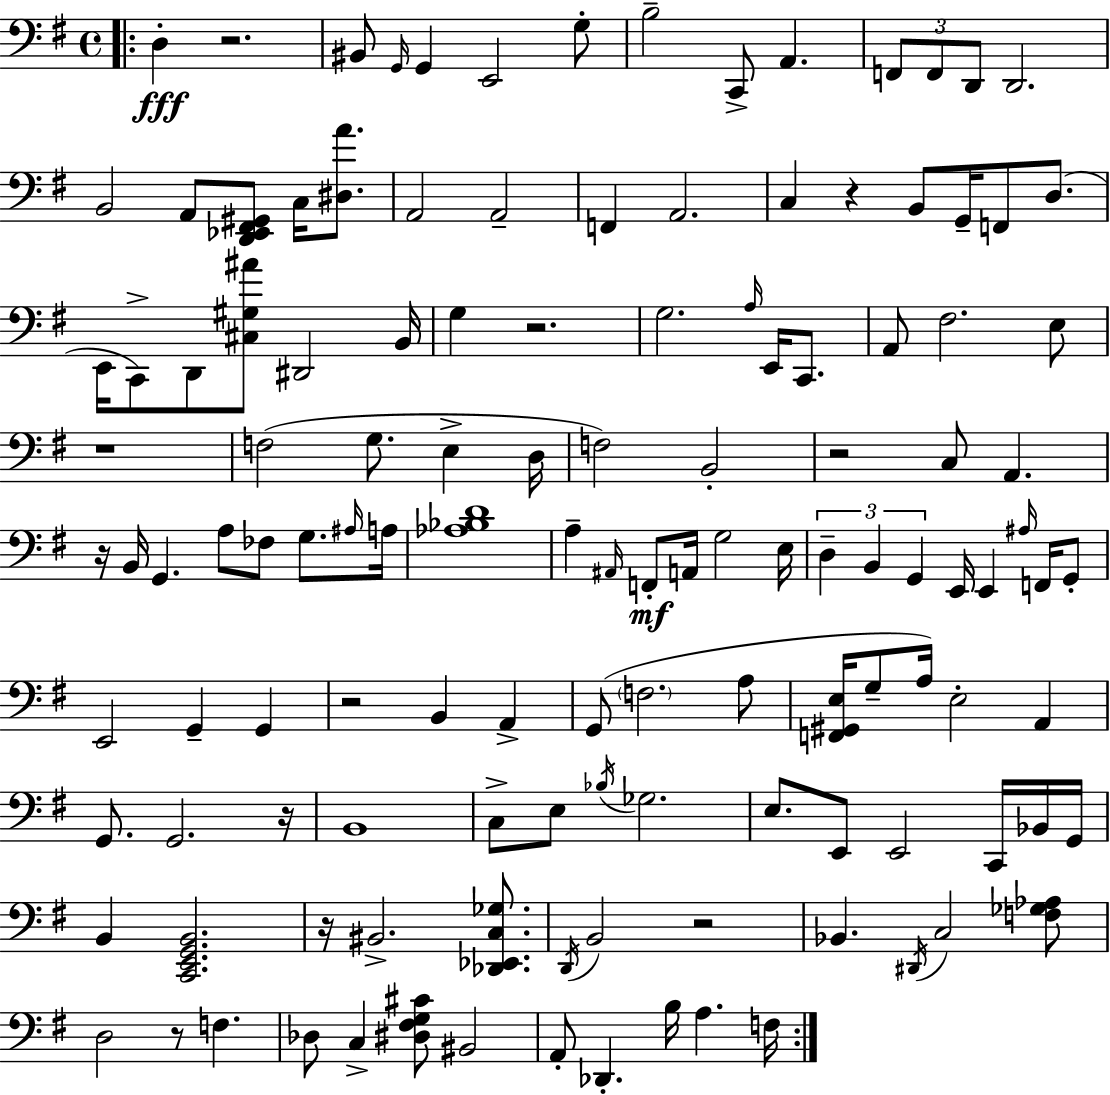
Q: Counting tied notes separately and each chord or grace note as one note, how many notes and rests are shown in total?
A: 129